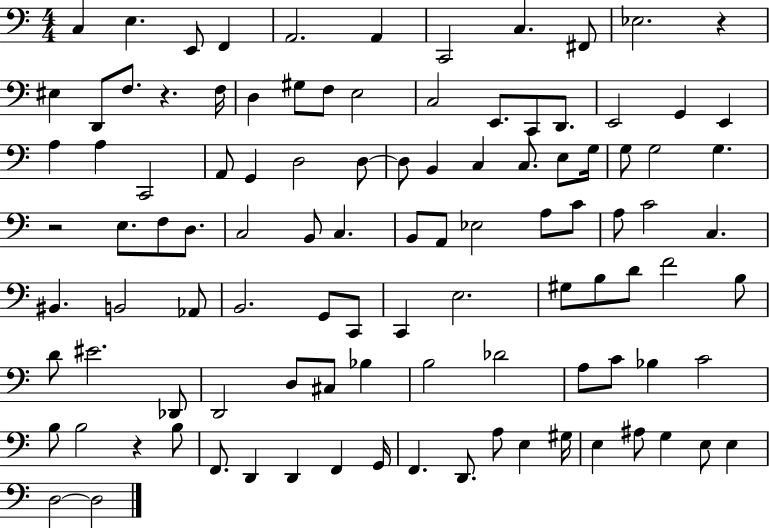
X:1
T:
M:4/4
L:1/8
K:C clef=bass
C,2 E,3 E,, F,,2 | A,,6 A,,2 | C,,4 C,3 ^F,, | _E,6 z2 |
^E,2 D,, F,3/2 z3 F,/2 | D,2 ^G, F, E,4 | C,4 E,,3/2 C,, D,,3/2 | E,,4 G,,2 E,,2 |
A,2 A,2 C,,4 | A,, G,,2 D,4 D,- | D, B,,2 C,2 C,3/2 E, G,/2 | G, G,4 G,3 |
z4 E,3/2 F, D,3/2 | C,4 B,, C,3 | B,, A,, _E,4 A, C | A, C4 C,3 |
^B,,3 =B,,4 _A,, | B,,6 G,, C,, | C,,2 E,6 | ^G, B, D F4 B, |
D ^E6 _D,, | D,,4 D, ^C, _B,2 | B,4 _D4 | A, C _B,2 C4 |
B, B,4 z2 B, | F,,3/2 D,,2 D,,2 F,,2 G,,/2 | F,,3 D,,3/2 A, E,2 ^G,/2 | E,2 ^A, G,2 E, E,2 |
D,4- D,4 |]